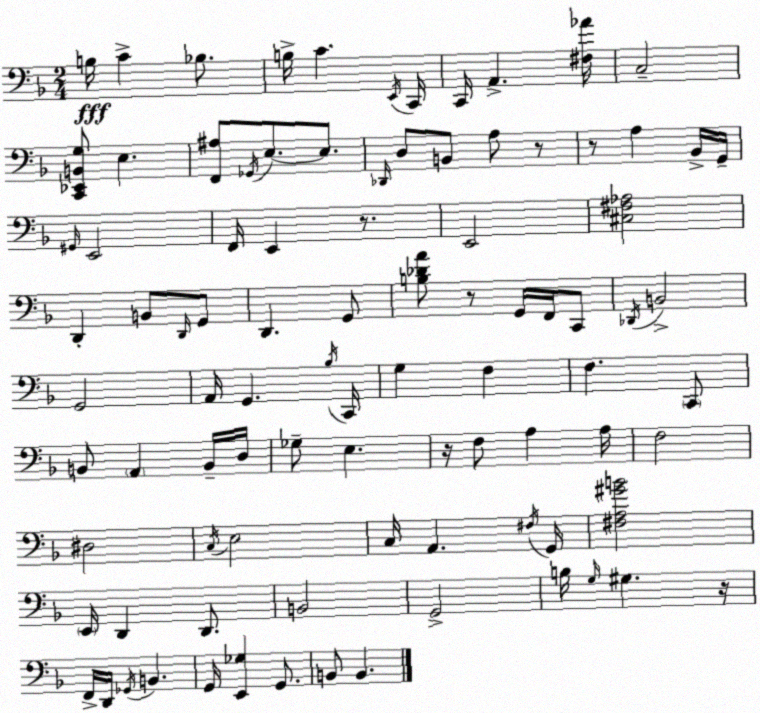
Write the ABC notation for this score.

X:1
T:
M:2/4
L:1/8
K:F clef=bass
!fff!=B,/2 !accent!C2 _B,3/2 | !accent!=B,/2 C3 {/E,,/2} C,,/2 | C,,/2 !accent!A,,3 [^F,_A]/2 | !tenuto!C,4 |
[C,,_E,,=B,,G,] =E,3 | [F,,^A,] {/_G,,/2} E,3/2- E,3/2 | {_D,,/2} =D, =B,, A, z | z A,2 !accent!B,,/2 !tenuto!G,,/2 |
{^G,,/2} E,,4 | F,,/2 E,,2 z3/2 | E,,4 | [^C,^F,_A,]4 |
.D,,2 =B,, {D,,/2} G,, | D,,3 G,, | [=B,_DA] z G,,/2 F,,/2 C,, | {/_D,,/2} !accent!=B,,4 |
G,,4 | A,,/2 G,,3 {/B,/2} C,,/2 | G,2 F,2 | F,3 C,, |
=B,, A,,2 !tenuto!=B,,/2 D,/2 | !tenuto!_G, E,3 | z/2 F, A,2 A,/2 | F,4 |
^D,4 | {/C,/2} E,4 | C,/2 A,,3 {/^F,/2} G,,/2 | [^F,A,^G=B]4 |
E,,/2 D,,2 D,,3/2 | =B,,4 | !accent!G,,4 | =B,/2 {G,/2} ^G,3 z/2 |
!accent!F,,/2 D,,/2 {/_G,,/2} =B,,3 | G,,/2 [E,,_G,]2 =G,,3/2 | =B,, =B,,3 |]